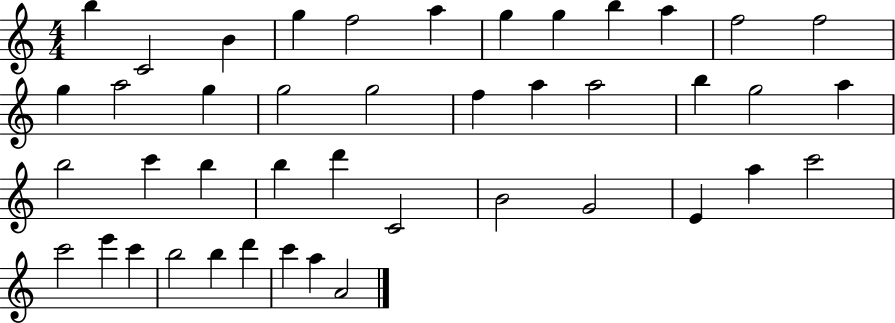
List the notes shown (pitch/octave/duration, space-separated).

B5/q C4/h B4/q G5/q F5/h A5/q G5/q G5/q B5/q A5/q F5/h F5/h G5/q A5/h G5/q G5/h G5/h F5/q A5/q A5/h B5/q G5/h A5/q B5/h C6/q B5/q B5/q D6/q C4/h B4/h G4/h E4/q A5/q C6/h C6/h E6/q C6/q B5/h B5/q D6/q C6/q A5/q A4/h